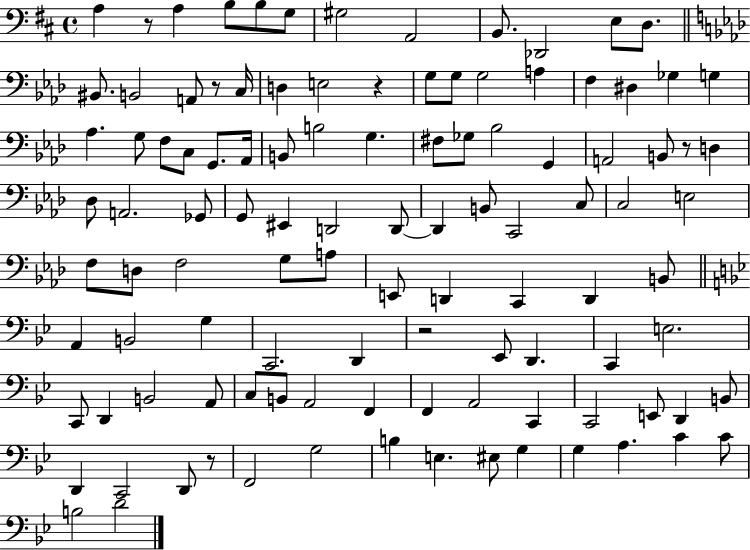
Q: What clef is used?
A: bass